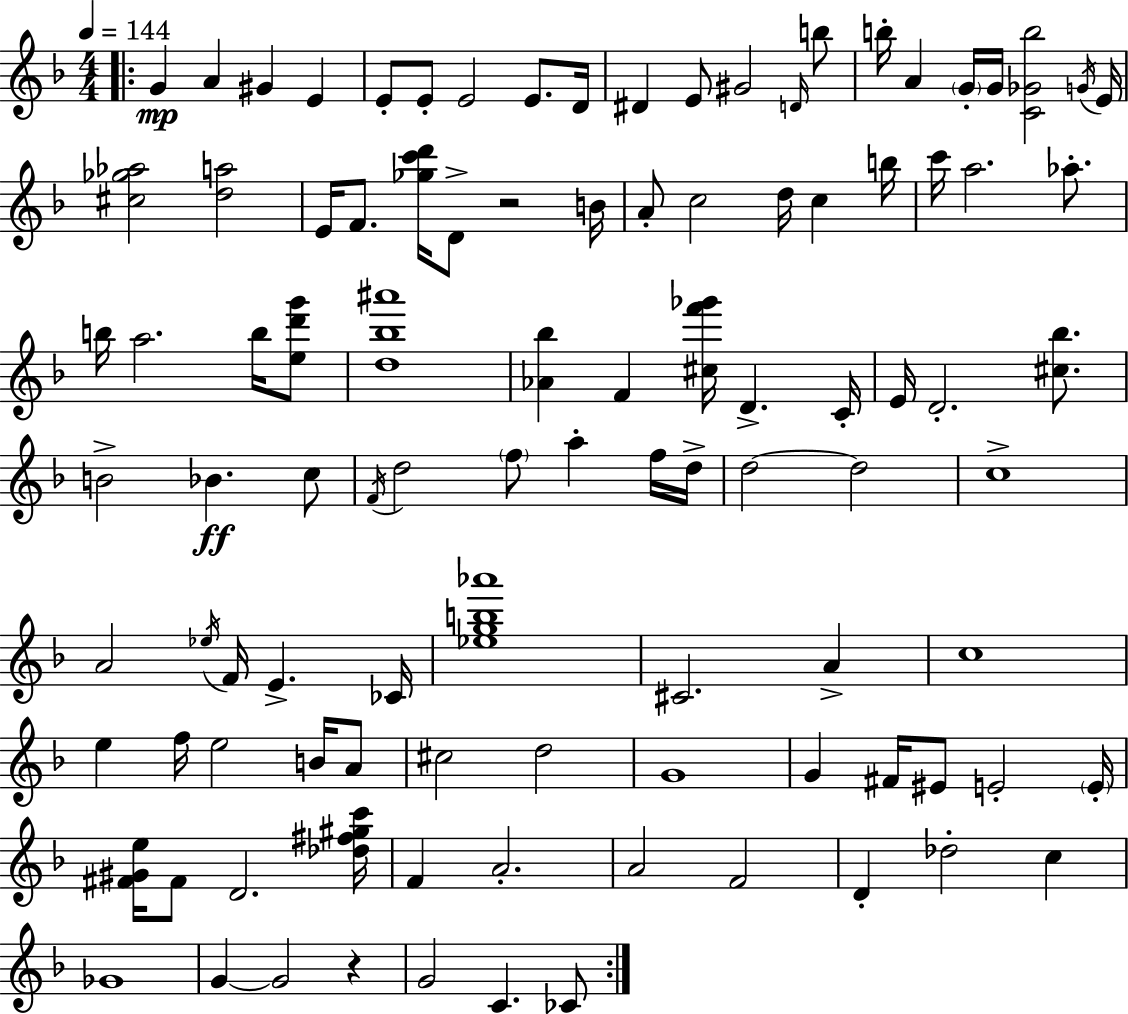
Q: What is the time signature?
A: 4/4